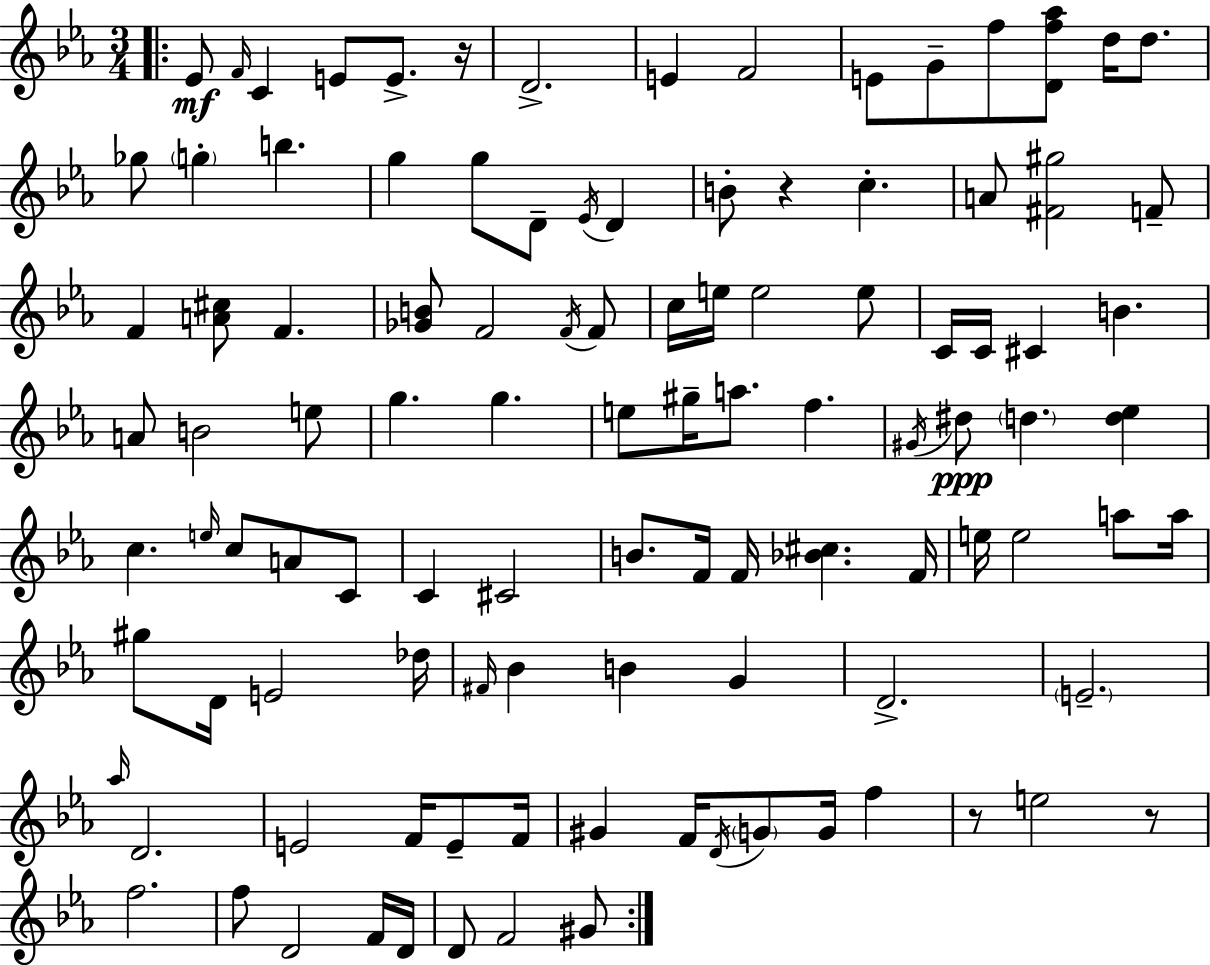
X:1
T:
M:3/4
L:1/8
K:Cm
|: !mf!E {F/2} C2 =E !accent!=E3/2 z/2 | !accent!D6 | =E2 F4 | =E !tenuto!G f [Dfa] d/2 d3/2 |
_g .=g2 =b3 | g2 g !tenuto!D {/E/2} D2 | .=B z2 .c3 | =A [^F^g]4 !tenuto!=F |
F2 [=A^c] F3 | [_G=B] F4 {/F/2} F | c/2 =e/2 =e4 =e | C/2 C/2 ^C2 =B3 |
=A =B4 =e | g3 g3 | =e !tenuto!^g/2 =a3/2 f3 | {/^G/2} !ppp!^d =d3 [=de]2 |
c3 {=e/2} c =A C | C2 ^C4 | =B3/2 F/2 F/2 [_B^c]3 F/2 | =e/2 =e4 =a =a/2 |
^g D/2 =E4 _d/2 | {^F/2} B2 =B2 G2 | !accent!D6 | !tenuto!=E6 |
{a/2} D6 | =E4 F/2 !tenuto!=E F/2 | ^G2 F/2 {/D/2} =G =G/2 f2 | z =e4 z |
f6 | f D4 F/2 D/2 | D F4 ^G :|